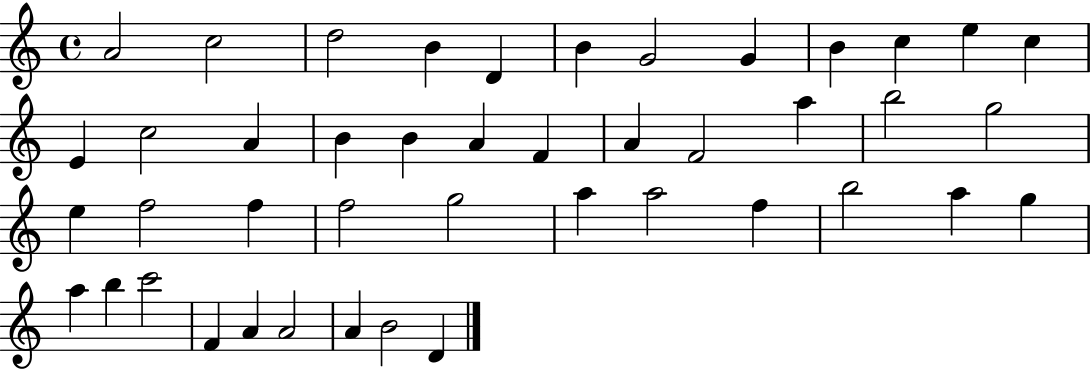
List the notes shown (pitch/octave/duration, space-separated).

A4/h C5/h D5/h B4/q D4/q B4/q G4/h G4/q B4/q C5/q E5/q C5/q E4/q C5/h A4/q B4/q B4/q A4/q F4/q A4/q F4/h A5/q B5/h G5/h E5/q F5/h F5/q F5/h G5/h A5/q A5/h F5/q B5/h A5/q G5/q A5/q B5/q C6/h F4/q A4/q A4/h A4/q B4/h D4/q